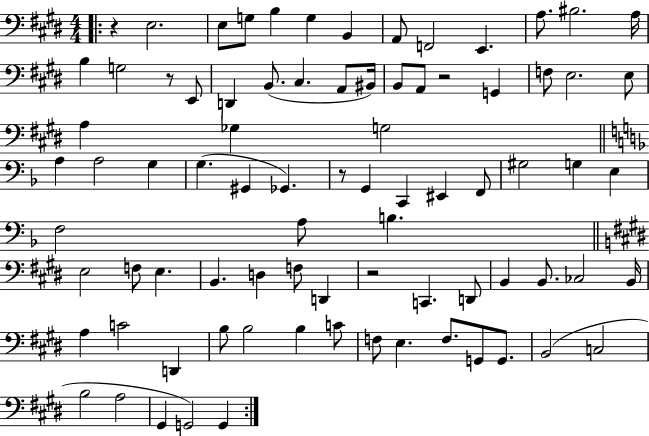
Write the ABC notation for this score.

X:1
T:
M:4/4
L:1/8
K:E clef=bass
|: z2 E,6 | E, =G, B,2 =G,2 B,,2 | A,, =F,,4 E,,3 | A,3/2 ^B,6 A,/2 |
B,2 =G,4 z E,, | =D,,2 (B,,3/2 C,3 A,, ^B,,/2) | B,, A,, z4 =G,,2 | =F, E,6 E, |
A,2 _G,2 =G,4 ||
K:F clef=bass
A,2 A,4 G,2 | (G,3 ^G,,2 _G,,3) | z G,,2 C,,2 ^E,,2 F,, | ^G,4 =G,2 E,2 |
F,4 A, =B,3 ||
K:E clef=bass
E,4 =F, E,3 | B,,3 =D,2 =F, =D,,2 | z4 =C,,3 =D,, | B,,2 B,,3/2 _C,4 B,,/2 |
A,2 =C4 =D,,2 | B, B,4 B,2 =C | =F, E,3 =F,3/2 =G,, =G,,3/2 | (B,,4 =C,4 |
B,4 A,4 | G,,2 =G,,4) =G,,2 :|